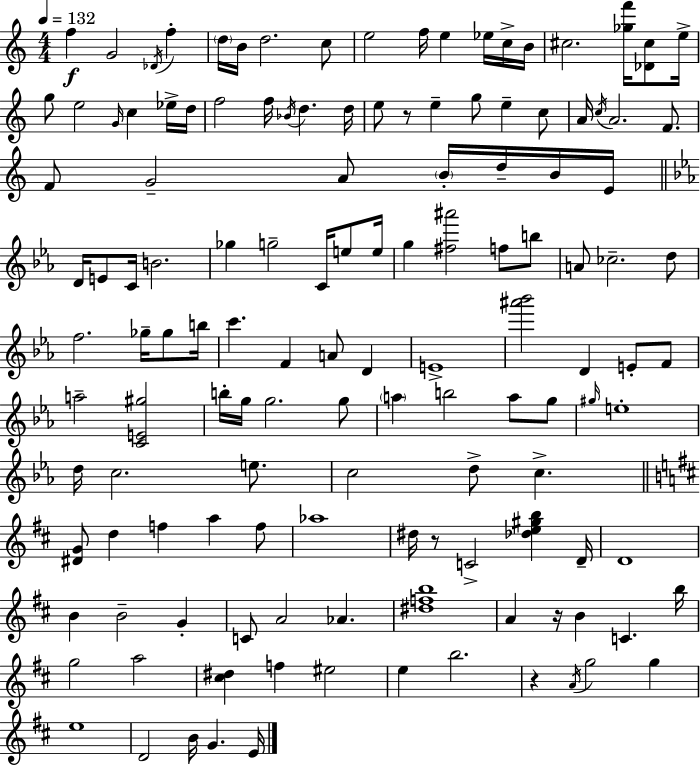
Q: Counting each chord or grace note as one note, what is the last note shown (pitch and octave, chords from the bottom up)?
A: E4